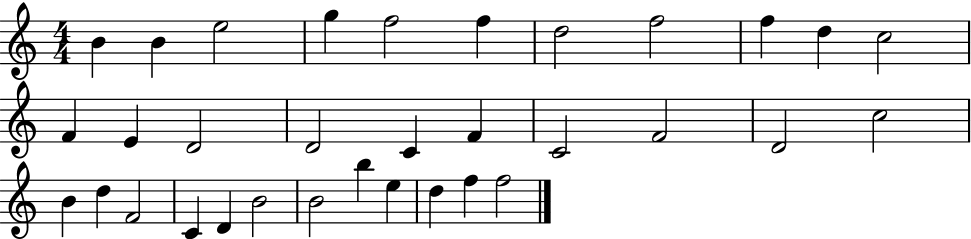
B4/q B4/q E5/h G5/q F5/h F5/q D5/h F5/h F5/q D5/q C5/h F4/q E4/q D4/h D4/h C4/q F4/q C4/h F4/h D4/h C5/h B4/q D5/q F4/h C4/q D4/q B4/h B4/h B5/q E5/q D5/q F5/q F5/h